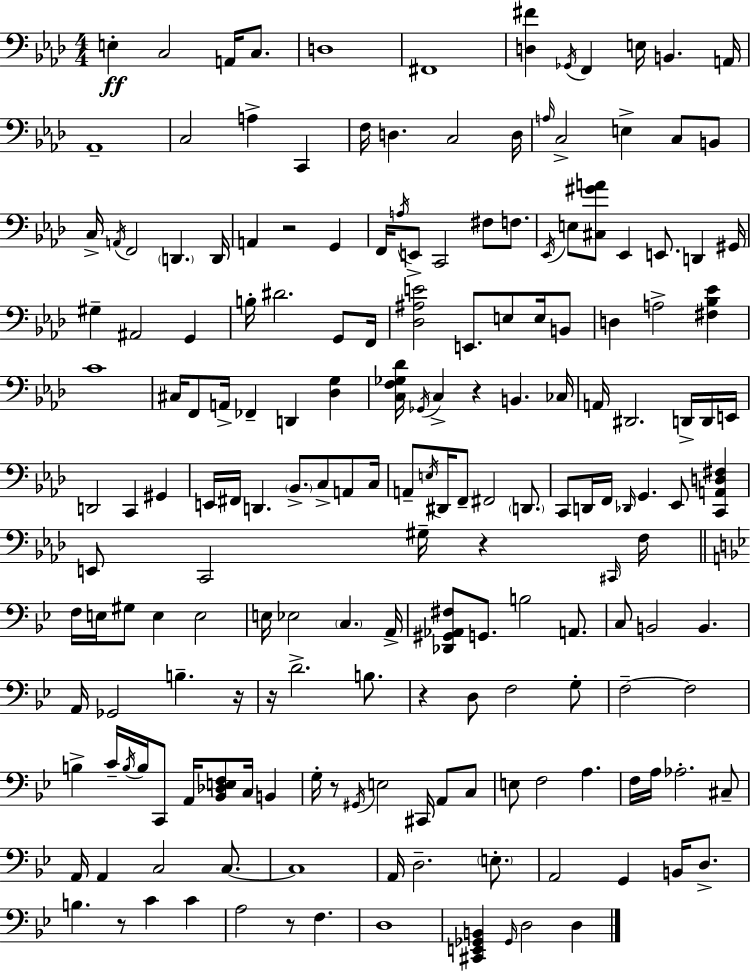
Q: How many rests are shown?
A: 9